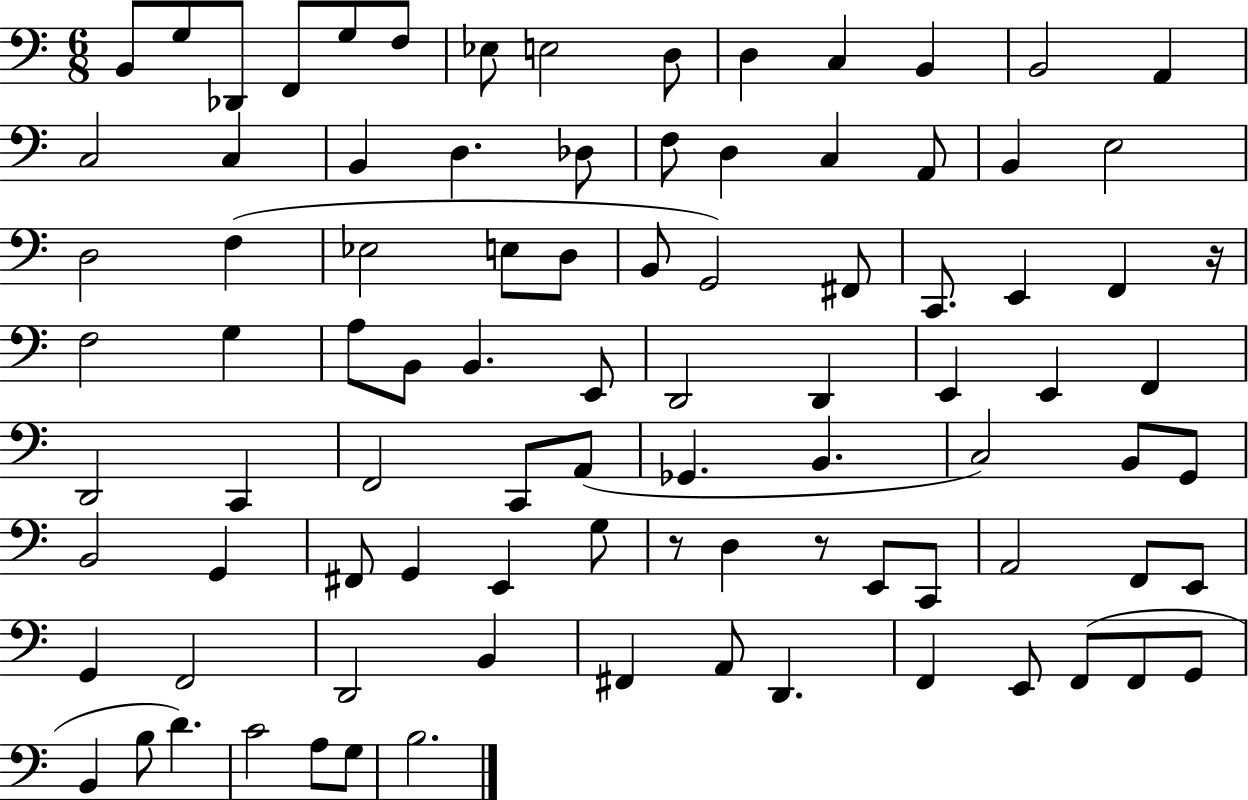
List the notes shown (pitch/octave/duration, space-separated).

B2/e G3/e Db2/e F2/e G3/e F3/e Eb3/e E3/h D3/e D3/q C3/q B2/q B2/h A2/q C3/h C3/q B2/q D3/q. Db3/e F3/e D3/q C3/q A2/e B2/q E3/h D3/h F3/q Eb3/h E3/e D3/e B2/e G2/h F#2/e C2/e. E2/q F2/q R/s F3/h G3/q A3/e B2/e B2/q. E2/e D2/h D2/q E2/q E2/q F2/q D2/h C2/q F2/h C2/e A2/e Gb2/q. B2/q. C3/h B2/e G2/e B2/h G2/q F#2/e G2/q E2/q G3/e R/e D3/q R/e E2/e C2/e A2/h F2/e E2/e G2/q F2/h D2/h B2/q F#2/q A2/e D2/q. F2/q E2/e F2/e F2/e G2/e B2/q B3/e D4/q. C4/h A3/e G3/e B3/h.